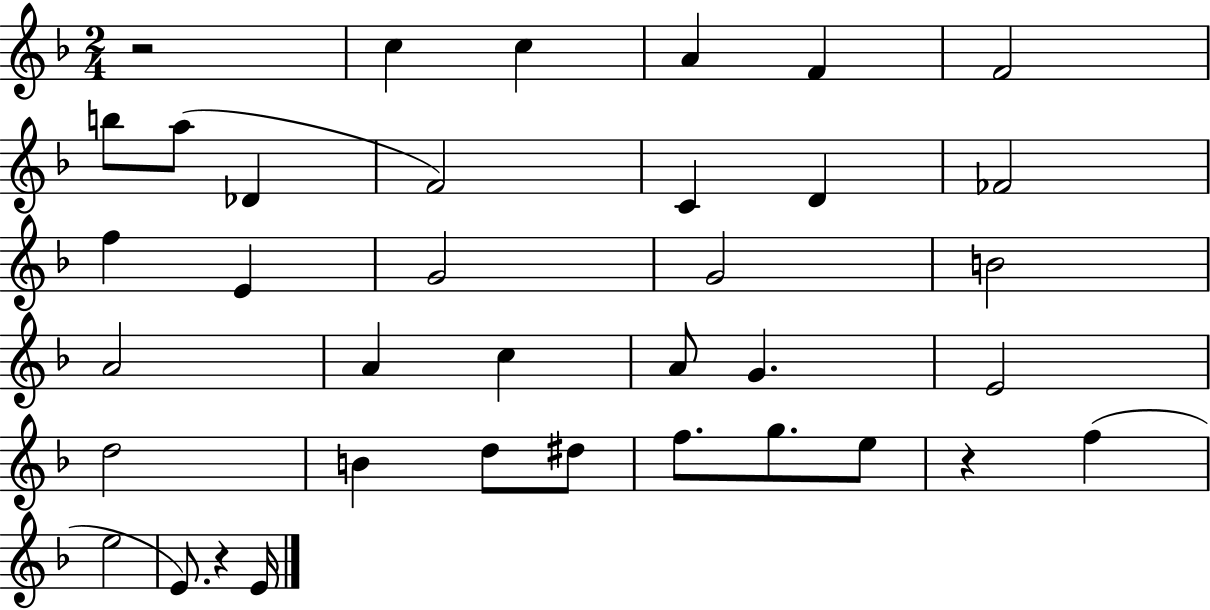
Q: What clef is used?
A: treble